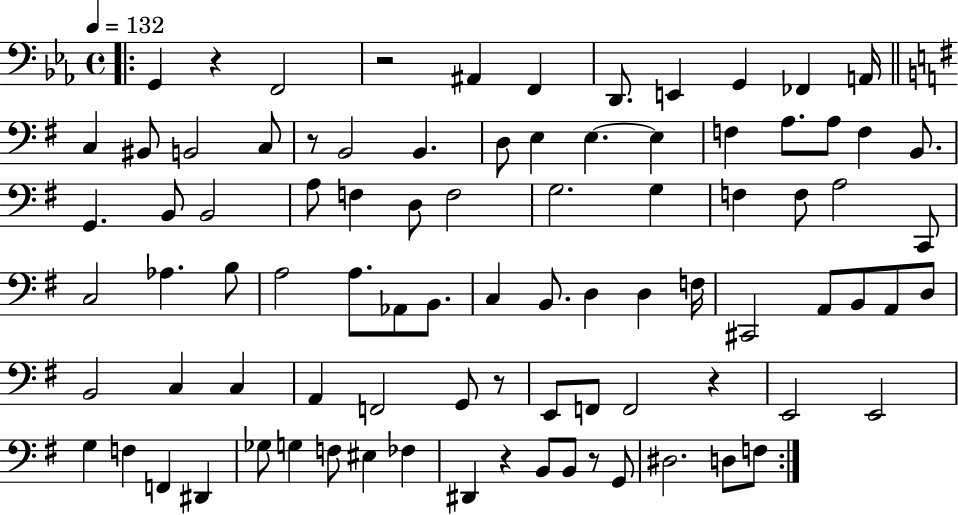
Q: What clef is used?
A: bass